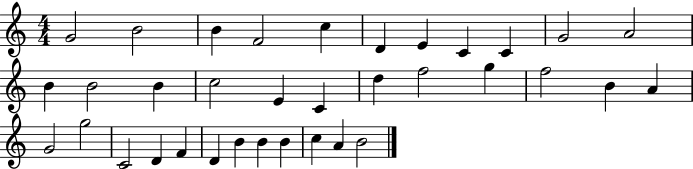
{
  \clef treble
  \numericTimeSignature
  \time 4/4
  \key c \major
  g'2 b'2 | b'4 f'2 c''4 | d'4 e'4 c'4 c'4 | g'2 a'2 | \break b'4 b'2 b'4 | c''2 e'4 c'4 | d''4 f''2 g''4 | f''2 b'4 a'4 | \break g'2 g''2 | c'2 d'4 f'4 | d'4 b'4 b'4 b'4 | c''4 a'4 b'2 | \break \bar "|."
}